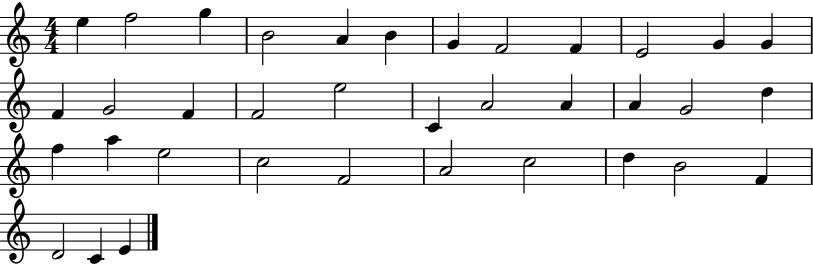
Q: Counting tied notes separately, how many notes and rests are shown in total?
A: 36